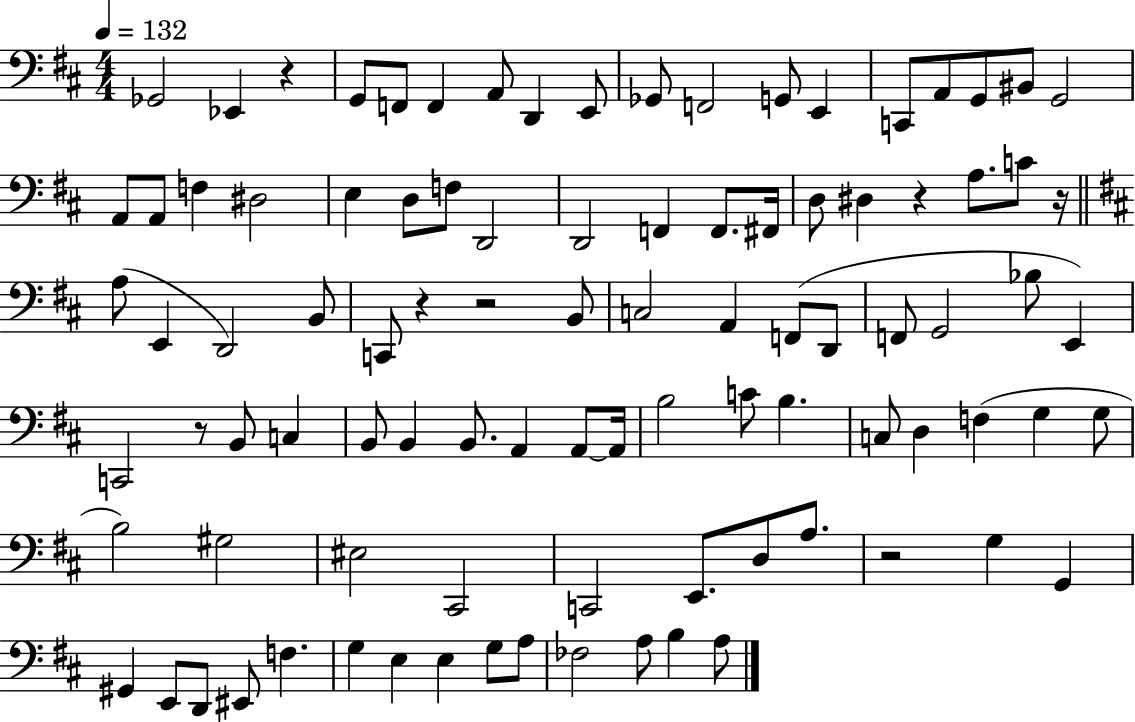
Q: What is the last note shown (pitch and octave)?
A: A3